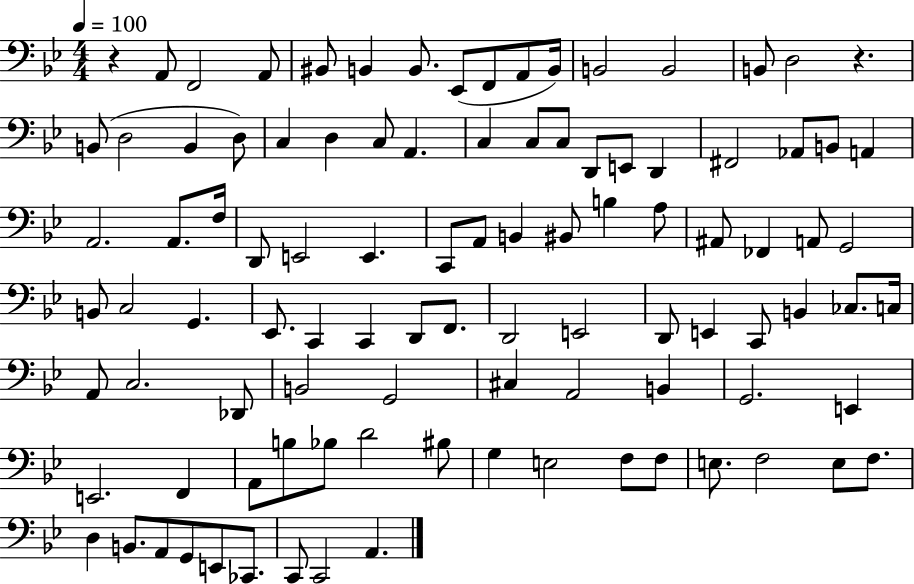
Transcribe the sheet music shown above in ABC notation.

X:1
T:
M:4/4
L:1/8
Q:1/4=100
K:Bb clef=bass
z2 A,, F,,4 A,, | ^B,, =B,,2 =B,,3/2 (E,, F,, A,, =B,,/2) | =B,,4 =B,,4 | =B,, D,4 z3 |
(=B,, D,4 =B,,2 D,) | C,2 D,2 C, A,,3 | C,2 C, C, D,, =E,, D,,2 | ^F,,4 _A,, =B,, =A,,2 |
A,,6 A,,3/2 F,/2 | D,, =E,,4 =E,,3 | C,, A,, =B,,2 ^B,, =B,2 A, | ^A,, _F,,2 =A,, G,,4 |
=B,, C,4 G,,3 | E,,3/2 C,,2 C,,2 D,, F,,3/2 | D,,4 =E,,4 | D,, =E,,2 C,, =B,,2 _C,3/2 =C,/2 |
A,, C,6 _D,, | =B,,4 G,,4 | ^C,2 A,,4 =B,,2 | G,,6 =E,,2 |
=E,,6 F,,2 | A,, =B, _B, D4 ^B, | G,2 =E,4 F, F, | =E,3/2 F,4 =E, F,3/2 |
D,2 =B,,3/2 A,, G,, =E,, _C,,3/2 | C,, C,,4 A,,3 |]